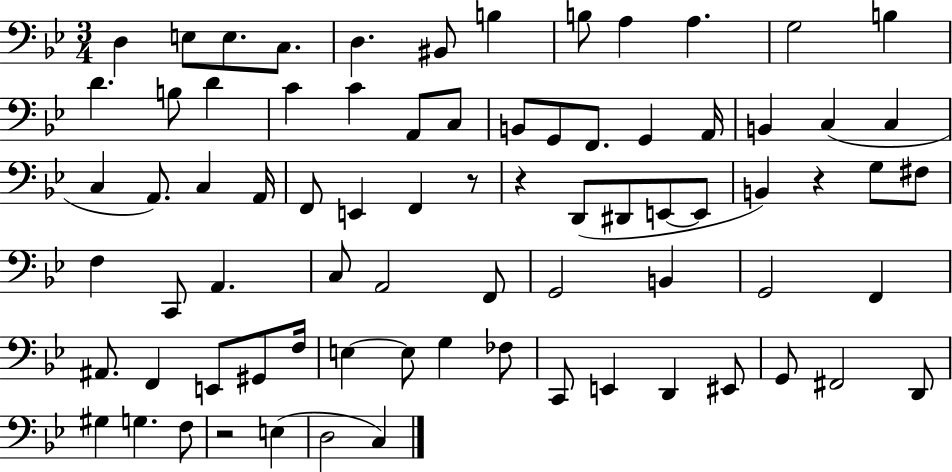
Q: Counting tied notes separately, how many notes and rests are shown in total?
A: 77